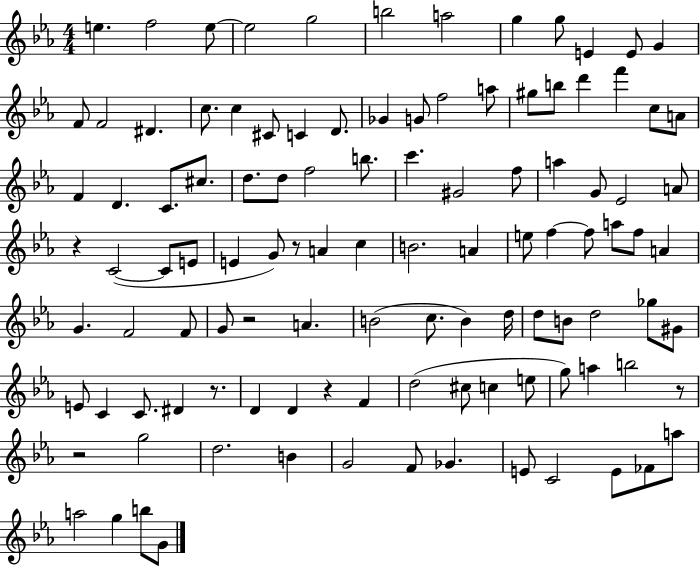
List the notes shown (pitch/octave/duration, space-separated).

E5/q. F5/h E5/e E5/h G5/h B5/h A5/h G5/q G5/e E4/q E4/e G4/q F4/e F4/h D#4/q. C5/e. C5/q C#4/e C4/q D4/e. Gb4/q G4/e F5/h A5/e G#5/e B5/e D6/q F6/q C5/e A4/e F4/q D4/q. C4/e. C#5/e. D5/e. D5/e F5/h B5/e. C6/q. G#4/h F5/e A5/q G4/e Eb4/h A4/e R/q C4/h C4/e E4/e E4/q G4/e R/e A4/q C5/q B4/h. A4/q E5/e F5/q F5/e A5/e F5/e A4/q G4/q. F4/h F4/e G4/e R/h A4/q. B4/h C5/e. B4/q D5/s D5/e B4/e D5/h Gb5/e G#4/e E4/e C4/q C4/e. D#4/q R/e. D4/q D4/q R/q F4/q D5/h C#5/e C5/q E5/e G5/e A5/q B5/h R/e R/h G5/h D5/h. B4/q G4/h F4/e Gb4/q. E4/e C4/h E4/e Fb4/e A5/e A5/h G5/q B5/e G4/e